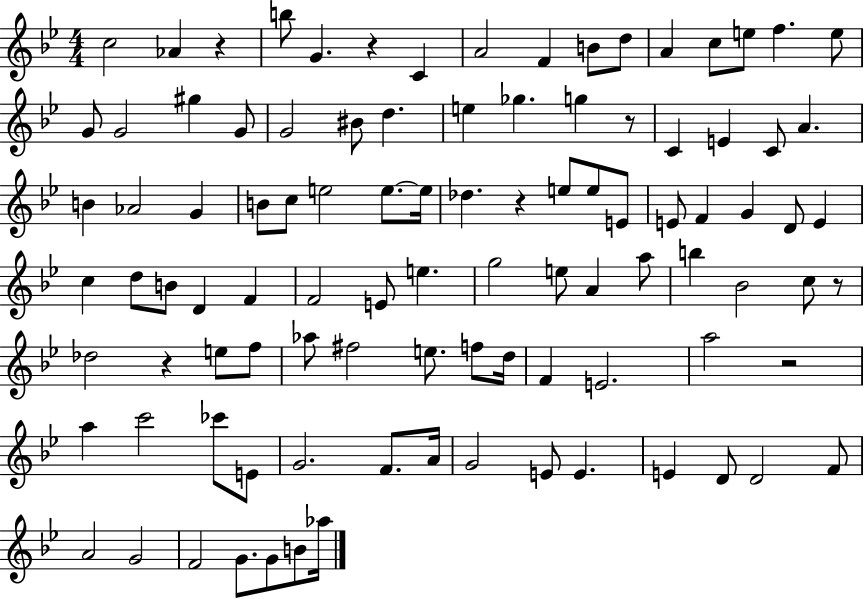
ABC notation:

X:1
T:
M:4/4
L:1/8
K:Bb
c4 _A2 z2 | =b G3 z2 C2 | A4 F2 =B d | A2 c =e f3 =e |
G G4 ^g2 =G | G4 ^B d3 | =e2 _g3 =g2 z | C2 =E2 C A3 |
=B2 _A4 G2 | =B c =e4 =e3/2- =e/2 | _d3 z2 =e =e =E | =E F2 G2 D =E2 |
c2 d =B D2 F2 | F4 =E =e3 | g4 =e A2 a | =b2 _B4 c z |
_d4 z2 =e f | _a ^f4 =e3/2 =f d/2 | F2 =E6 | a4 z4 |
a2 c'4 _c' =E | G6 F3/2 A/2 | G4 =E =E3 | =E2 D D4 F |
A4 G4 | F4 G3/2 G =B _a/2 |]